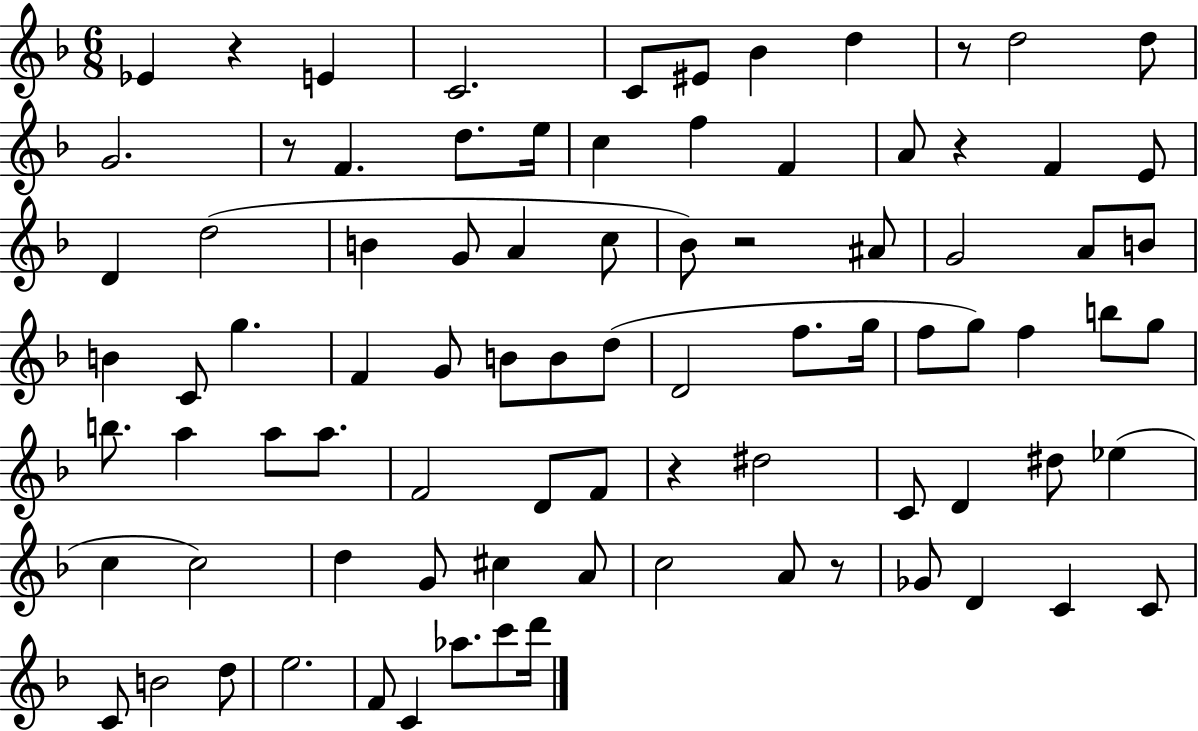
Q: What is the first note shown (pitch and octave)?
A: Eb4